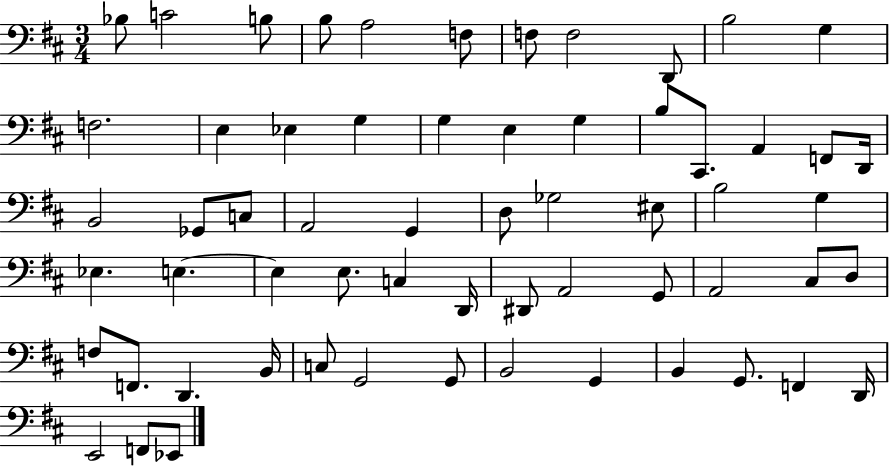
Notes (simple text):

Bb3/e C4/h B3/e B3/e A3/h F3/e F3/e F3/h D2/e B3/h G3/q F3/h. E3/q Eb3/q G3/q G3/q E3/q G3/q B3/e C#2/e. A2/q F2/e D2/s B2/h Gb2/e C3/e A2/h G2/q D3/e Gb3/h E#3/e B3/h G3/q Eb3/q. E3/q. E3/q E3/e. C3/q D2/s D#2/e A2/h G2/e A2/h C#3/e D3/e F3/e F2/e. D2/q. B2/s C3/e G2/h G2/e B2/h G2/q B2/q G2/e. F2/q D2/s E2/h F2/e Eb2/e